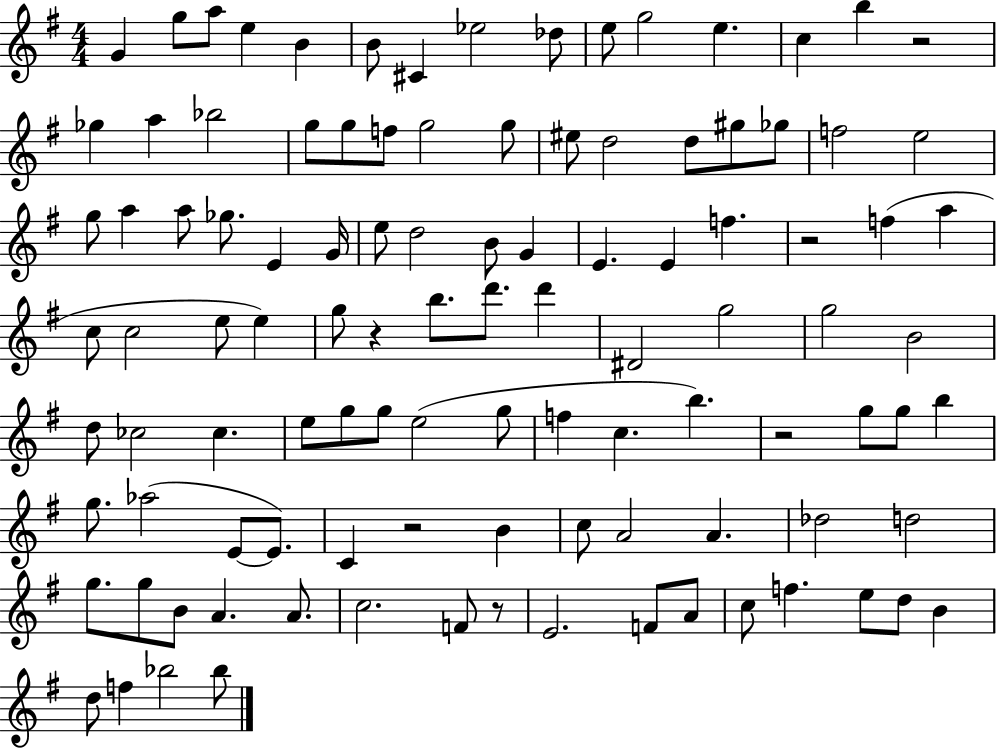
G4/q G5/e A5/e E5/q B4/q B4/e C#4/q Eb5/h Db5/e E5/e G5/h E5/q. C5/q B5/q R/h Gb5/q A5/q Bb5/h G5/e G5/e F5/e G5/h G5/e E#5/e D5/h D5/e G#5/e Gb5/e F5/h E5/h G5/e A5/q A5/e Gb5/e. E4/q G4/s E5/e D5/h B4/e G4/q E4/q. E4/q F5/q. R/h F5/q A5/q C5/e C5/h E5/e E5/q G5/e R/q B5/e. D6/e. D6/q D#4/h G5/h G5/h B4/h D5/e Cb5/h Cb5/q. E5/e G5/e G5/e E5/h G5/e F5/q C5/q. B5/q. R/h G5/e G5/e B5/q G5/e. Ab5/h E4/e E4/e. C4/q R/h B4/q C5/e A4/h A4/q. Db5/h D5/h G5/e. G5/e B4/e A4/q. A4/e. C5/h. F4/e R/e E4/h. F4/e A4/e C5/e F5/q. E5/e D5/e B4/q D5/e F5/q Bb5/h Bb5/e